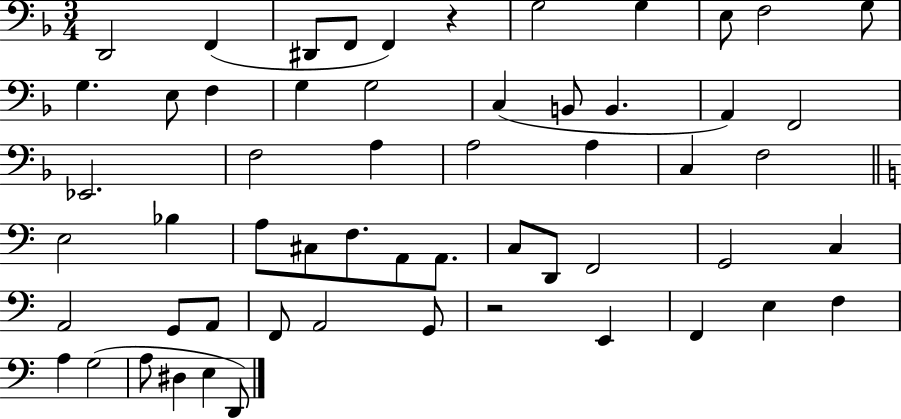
{
  \clef bass
  \numericTimeSignature
  \time 3/4
  \key f \major
  d,2 f,4( | dis,8 f,8 f,4) r4 | g2 g4 | e8 f2 g8 | \break g4. e8 f4 | g4 g2 | c4( b,8 b,4. | a,4) f,2 | \break ees,2. | f2 a4 | a2 a4 | c4 f2 | \break \bar "||" \break \key a \minor e2 bes4 | a8 cis8 f8. a,8 a,8. | c8 d,8 f,2 | g,2 c4 | \break a,2 g,8 a,8 | f,8 a,2 g,8 | r2 e,4 | f,4 e4 f4 | \break a4 g2( | a8 dis4 e4 d,8) | \bar "|."
}